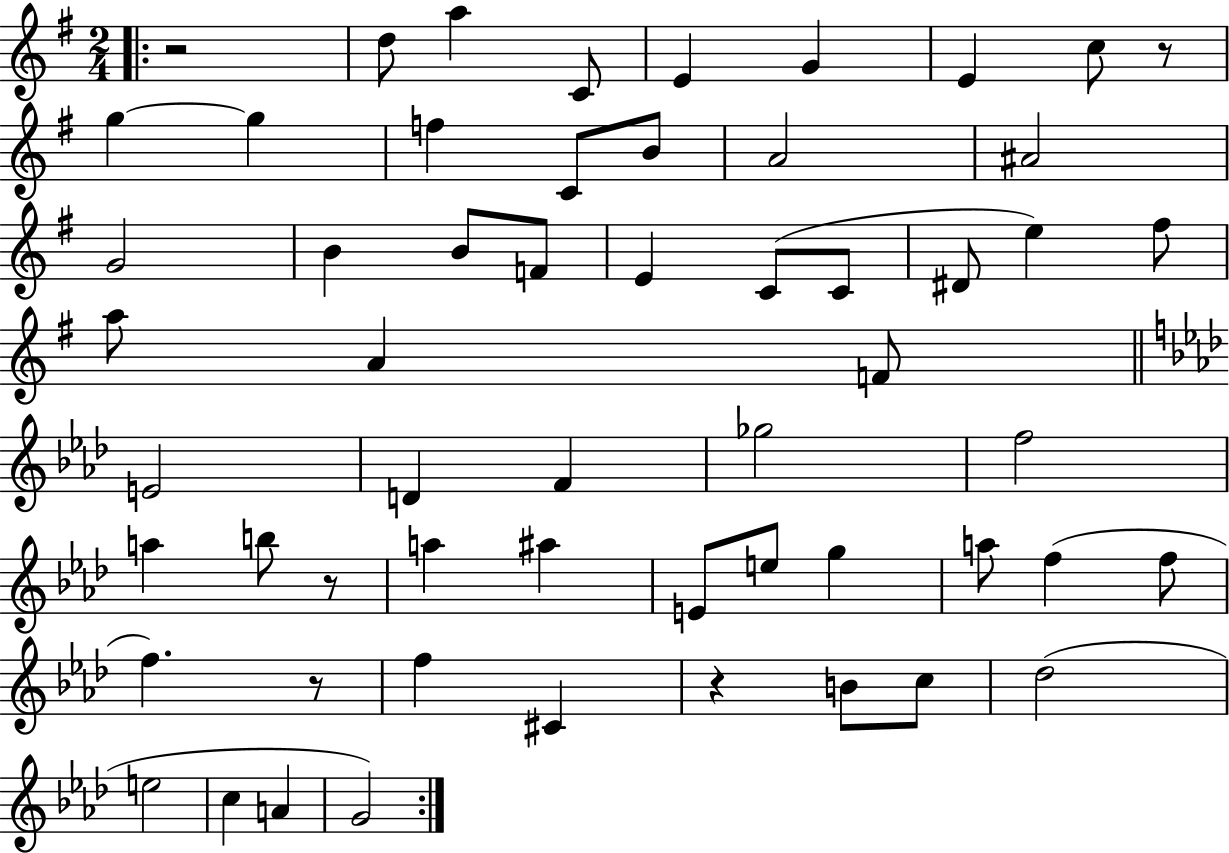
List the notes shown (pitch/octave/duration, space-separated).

R/h D5/e A5/q C4/e E4/q G4/q E4/q C5/e R/e G5/q G5/q F5/q C4/e B4/e A4/h A#4/h G4/h B4/q B4/e F4/e E4/q C4/e C4/e D#4/e E5/q F#5/e A5/e A4/q F4/e E4/h D4/q F4/q Gb5/h F5/h A5/q B5/e R/e A5/q A#5/q E4/e E5/e G5/q A5/e F5/q F5/e F5/q. R/e F5/q C#4/q R/q B4/e C5/e Db5/h E5/h C5/q A4/q G4/h